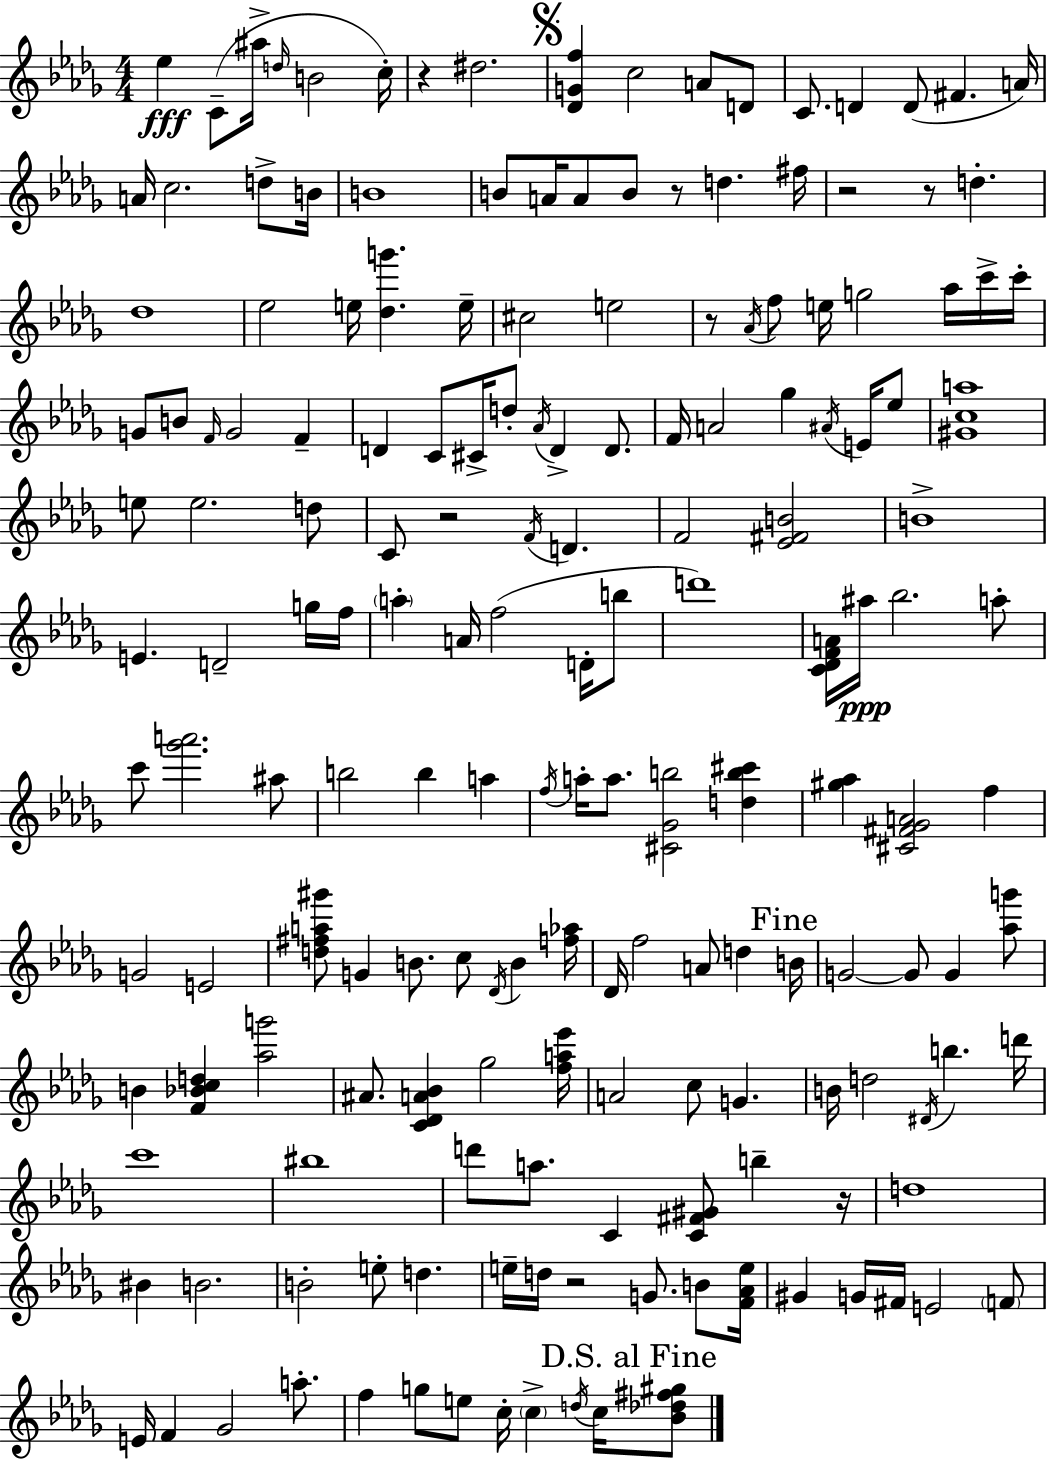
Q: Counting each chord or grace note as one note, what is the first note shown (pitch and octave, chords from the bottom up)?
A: Eb5